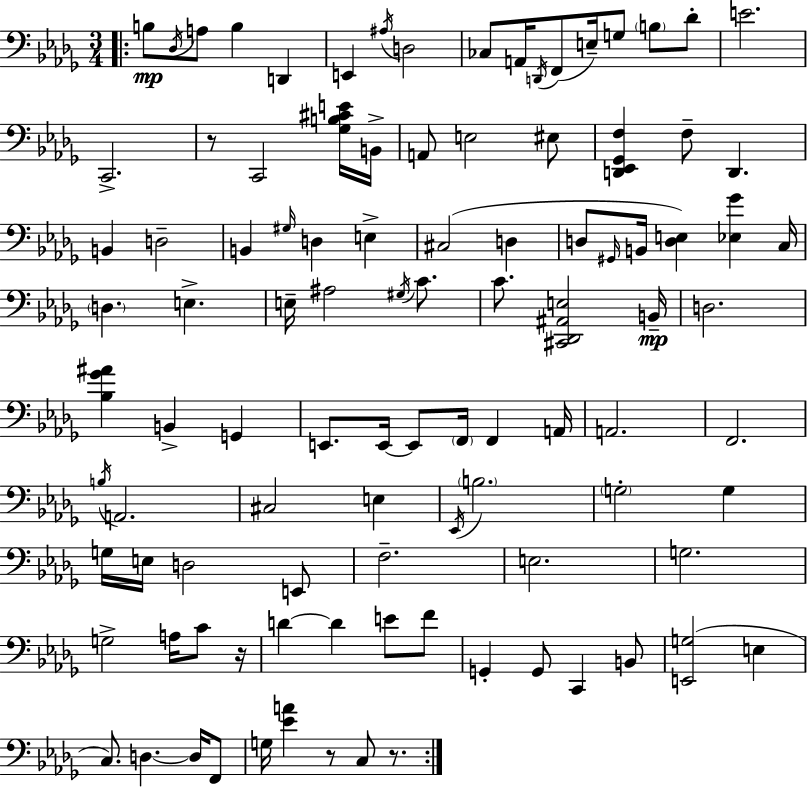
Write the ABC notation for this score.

X:1
T:
M:3/4
L:1/8
K:Bbm clef=bass
|: !mp!=B, {/D,/2} =A, =B,2 =D,,2 | =E,,2 {/^A,/2} =D,4 | _C, =A,,/2 {/=D,,/2} (F,, !tenuto!=E,/2) =G, =B, ._D | =E6 |
!accent!C,,6 | z C,,4 [G,=B,^C=E]/2 !accent!=B,,/2 | =A,, =E,4 ^E, | [=D,,E,,G,,F,]2 !tenuto!F, =D,,3 |
=B,,2 !tenuto!=D,4 | =B,,2 {^G,/2} =D,2 !accent!=E,2 | (^C,4 =D,2 | =D, {^G,,/2} =B,,/2 [=D,=E,]2) [_E,_G]2 C,/2 |
=D,3 !accent!=E,3 | !tenuto!=E,/2 ^A,4 {/^G,/2} C3/2 | C3/2 [^C,,D,,^A,,=E,]4 !mp!!tenuto!=B,,/2 | =D,6 |
[B,G^A]2 !accent!=B,,2 =G,,2 | =E,,3/2 =E,,/2- =E,, F,,/2 F,,2 =A,,/2 | =A,,6 | F,,6 |
{/=B,/2} =A,,6 | ^C,4 =E,2 | {/E,,/2} =B,6 | .=G,4 =G,2 |
=G,/2 =E,/2 =D,4 =E,, | !tenuto!F,6 | =E,6 | =G,6 |
!accent!=G,4 =A,/2 C z/2 | =D2- =D2 =E F | .=G,,2 =G,, C,,2 =B,, | ([=E,,=G,]4 =E,2 |
C,3/2) =D,3- =D,/2 F,, | =G,/2 [E=A]2 z C, z3/2 :|